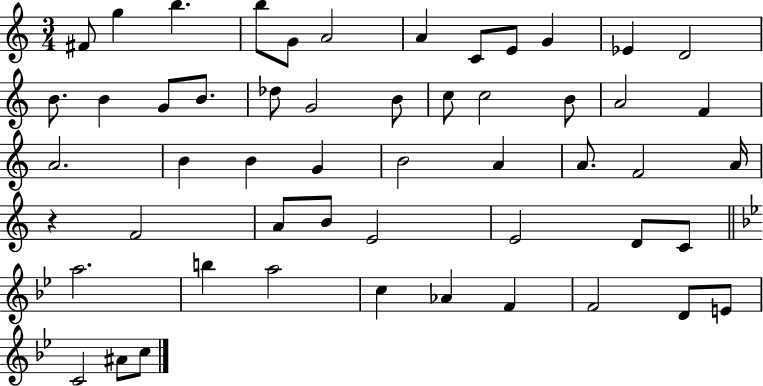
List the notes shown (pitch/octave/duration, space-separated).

F#4/e G5/q B5/q. B5/e G4/e A4/h A4/q C4/e E4/e G4/q Eb4/q D4/h B4/e. B4/q G4/e B4/e. Db5/e G4/h B4/e C5/e C5/h B4/e A4/h F4/q A4/h. B4/q B4/q G4/q B4/h A4/q A4/e. F4/h A4/s R/q F4/h A4/e B4/e E4/h E4/h D4/e C4/e A5/h. B5/q A5/h C5/q Ab4/q F4/q F4/h D4/e E4/e C4/h A#4/e C5/e